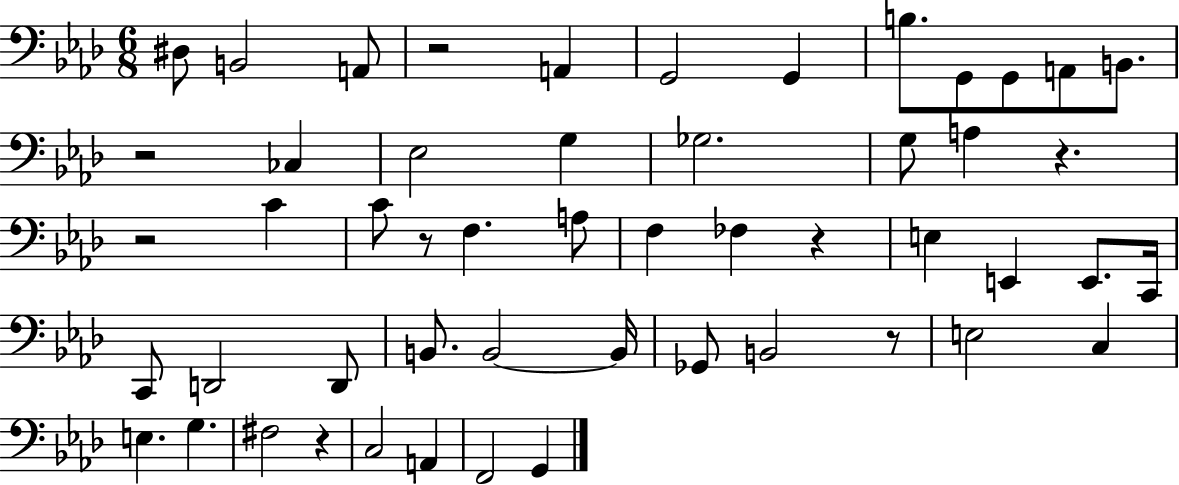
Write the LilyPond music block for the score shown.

{
  \clef bass
  \numericTimeSignature
  \time 6/8
  \key aes \major
  dis8 b,2 a,8 | r2 a,4 | g,2 g,4 | b8. g,8 g,8 a,8 b,8. | \break r2 ces4 | ees2 g4 | ges2. | g8 a4 r4. | \break r2 c'4 | c'8 r8 f4. a8 | f4 fes4 r4 | e4 e,4 e,8. c,16 | \break c,8 d,2 d,8 | b,8. b,2~ b,16 | ges,8 b,2 r8 | e2 c4 | \break e4. g4. | fis2 r4 | c2 a,4 | f,2 g,4 | \break \bar "|."
}